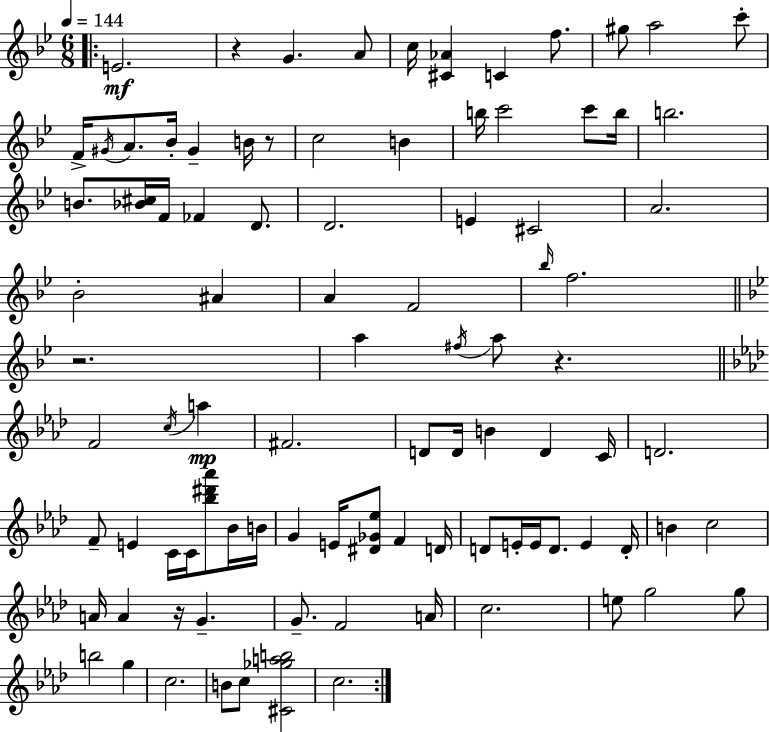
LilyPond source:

{
  \clef treble
  \numericTimeSignature
  \time 6/8
  \key g \minor
  \tempo 4 = 144
  \repeat volta 2 { \bar ".|:" e'2.\mf | r4 g'4. a'8 | c''16 <cis' aes'>4 c'4 f''8. | gis''8 a''2 c'''8-. | \break f'16-> \acciaccatura { gis'16 } a'8. bes'16-. gis'4-- b'16 r8 | c''2 b'4 | b''16 c'''2 c'''8 b''16 | b''2. | \break b'8. <bes' cis''>16 f'16 fes'4 d'8. | d'2. | e'4 cis'2 | a'2. | \break bes'2-. ais'4 | a'4 f'2 | \grace { bes''16 } f''2. | \bar "||" \break \key g \minor r2. | a''4 \acciaccatura { fis''16 } a''8 r4. | \bar "||" \break \key aes \major f'2 \acciaccatura { c''16 }\mp a''4 | fis'2. | d'8 d'16 b'4 d'4 c'16 | d'2. | \break f'8-- e'4 c'16 c'16 <bes'' dis''' aes'''>8 bes'16 b'16 | g'4 e'16 <dis' ges' ees''>8 f'4 d'16 | d'8 e'16-. e'16 d'8. e'4 d'16-. | b'4 c''2 | \break a'16 a'4 r16 g'4.-- | g'8.-- f'2 a'16 | c''2. | e''8 g''2 g''8 | \break b''2 g''4 | c''2. | b'8 c''8 <cis' ges'' a'' b''>2 | c''2. | \break }
}